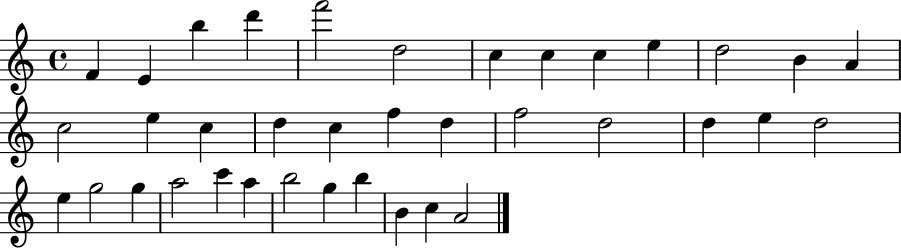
F4/q E4/q B5/q D6/q F6/h D5/h C5/q C5/q C5/q E5/q D5/h B4/q A4/q C5/h E5/q C5/q D5/q C5/q F5/q D5/q F5/h D5/h D5/q E5/q D5/h E5/q G5/h G5/q A5/h C6/q A5/q B5/h G5/q B5/q B4/q C5/q A4/h